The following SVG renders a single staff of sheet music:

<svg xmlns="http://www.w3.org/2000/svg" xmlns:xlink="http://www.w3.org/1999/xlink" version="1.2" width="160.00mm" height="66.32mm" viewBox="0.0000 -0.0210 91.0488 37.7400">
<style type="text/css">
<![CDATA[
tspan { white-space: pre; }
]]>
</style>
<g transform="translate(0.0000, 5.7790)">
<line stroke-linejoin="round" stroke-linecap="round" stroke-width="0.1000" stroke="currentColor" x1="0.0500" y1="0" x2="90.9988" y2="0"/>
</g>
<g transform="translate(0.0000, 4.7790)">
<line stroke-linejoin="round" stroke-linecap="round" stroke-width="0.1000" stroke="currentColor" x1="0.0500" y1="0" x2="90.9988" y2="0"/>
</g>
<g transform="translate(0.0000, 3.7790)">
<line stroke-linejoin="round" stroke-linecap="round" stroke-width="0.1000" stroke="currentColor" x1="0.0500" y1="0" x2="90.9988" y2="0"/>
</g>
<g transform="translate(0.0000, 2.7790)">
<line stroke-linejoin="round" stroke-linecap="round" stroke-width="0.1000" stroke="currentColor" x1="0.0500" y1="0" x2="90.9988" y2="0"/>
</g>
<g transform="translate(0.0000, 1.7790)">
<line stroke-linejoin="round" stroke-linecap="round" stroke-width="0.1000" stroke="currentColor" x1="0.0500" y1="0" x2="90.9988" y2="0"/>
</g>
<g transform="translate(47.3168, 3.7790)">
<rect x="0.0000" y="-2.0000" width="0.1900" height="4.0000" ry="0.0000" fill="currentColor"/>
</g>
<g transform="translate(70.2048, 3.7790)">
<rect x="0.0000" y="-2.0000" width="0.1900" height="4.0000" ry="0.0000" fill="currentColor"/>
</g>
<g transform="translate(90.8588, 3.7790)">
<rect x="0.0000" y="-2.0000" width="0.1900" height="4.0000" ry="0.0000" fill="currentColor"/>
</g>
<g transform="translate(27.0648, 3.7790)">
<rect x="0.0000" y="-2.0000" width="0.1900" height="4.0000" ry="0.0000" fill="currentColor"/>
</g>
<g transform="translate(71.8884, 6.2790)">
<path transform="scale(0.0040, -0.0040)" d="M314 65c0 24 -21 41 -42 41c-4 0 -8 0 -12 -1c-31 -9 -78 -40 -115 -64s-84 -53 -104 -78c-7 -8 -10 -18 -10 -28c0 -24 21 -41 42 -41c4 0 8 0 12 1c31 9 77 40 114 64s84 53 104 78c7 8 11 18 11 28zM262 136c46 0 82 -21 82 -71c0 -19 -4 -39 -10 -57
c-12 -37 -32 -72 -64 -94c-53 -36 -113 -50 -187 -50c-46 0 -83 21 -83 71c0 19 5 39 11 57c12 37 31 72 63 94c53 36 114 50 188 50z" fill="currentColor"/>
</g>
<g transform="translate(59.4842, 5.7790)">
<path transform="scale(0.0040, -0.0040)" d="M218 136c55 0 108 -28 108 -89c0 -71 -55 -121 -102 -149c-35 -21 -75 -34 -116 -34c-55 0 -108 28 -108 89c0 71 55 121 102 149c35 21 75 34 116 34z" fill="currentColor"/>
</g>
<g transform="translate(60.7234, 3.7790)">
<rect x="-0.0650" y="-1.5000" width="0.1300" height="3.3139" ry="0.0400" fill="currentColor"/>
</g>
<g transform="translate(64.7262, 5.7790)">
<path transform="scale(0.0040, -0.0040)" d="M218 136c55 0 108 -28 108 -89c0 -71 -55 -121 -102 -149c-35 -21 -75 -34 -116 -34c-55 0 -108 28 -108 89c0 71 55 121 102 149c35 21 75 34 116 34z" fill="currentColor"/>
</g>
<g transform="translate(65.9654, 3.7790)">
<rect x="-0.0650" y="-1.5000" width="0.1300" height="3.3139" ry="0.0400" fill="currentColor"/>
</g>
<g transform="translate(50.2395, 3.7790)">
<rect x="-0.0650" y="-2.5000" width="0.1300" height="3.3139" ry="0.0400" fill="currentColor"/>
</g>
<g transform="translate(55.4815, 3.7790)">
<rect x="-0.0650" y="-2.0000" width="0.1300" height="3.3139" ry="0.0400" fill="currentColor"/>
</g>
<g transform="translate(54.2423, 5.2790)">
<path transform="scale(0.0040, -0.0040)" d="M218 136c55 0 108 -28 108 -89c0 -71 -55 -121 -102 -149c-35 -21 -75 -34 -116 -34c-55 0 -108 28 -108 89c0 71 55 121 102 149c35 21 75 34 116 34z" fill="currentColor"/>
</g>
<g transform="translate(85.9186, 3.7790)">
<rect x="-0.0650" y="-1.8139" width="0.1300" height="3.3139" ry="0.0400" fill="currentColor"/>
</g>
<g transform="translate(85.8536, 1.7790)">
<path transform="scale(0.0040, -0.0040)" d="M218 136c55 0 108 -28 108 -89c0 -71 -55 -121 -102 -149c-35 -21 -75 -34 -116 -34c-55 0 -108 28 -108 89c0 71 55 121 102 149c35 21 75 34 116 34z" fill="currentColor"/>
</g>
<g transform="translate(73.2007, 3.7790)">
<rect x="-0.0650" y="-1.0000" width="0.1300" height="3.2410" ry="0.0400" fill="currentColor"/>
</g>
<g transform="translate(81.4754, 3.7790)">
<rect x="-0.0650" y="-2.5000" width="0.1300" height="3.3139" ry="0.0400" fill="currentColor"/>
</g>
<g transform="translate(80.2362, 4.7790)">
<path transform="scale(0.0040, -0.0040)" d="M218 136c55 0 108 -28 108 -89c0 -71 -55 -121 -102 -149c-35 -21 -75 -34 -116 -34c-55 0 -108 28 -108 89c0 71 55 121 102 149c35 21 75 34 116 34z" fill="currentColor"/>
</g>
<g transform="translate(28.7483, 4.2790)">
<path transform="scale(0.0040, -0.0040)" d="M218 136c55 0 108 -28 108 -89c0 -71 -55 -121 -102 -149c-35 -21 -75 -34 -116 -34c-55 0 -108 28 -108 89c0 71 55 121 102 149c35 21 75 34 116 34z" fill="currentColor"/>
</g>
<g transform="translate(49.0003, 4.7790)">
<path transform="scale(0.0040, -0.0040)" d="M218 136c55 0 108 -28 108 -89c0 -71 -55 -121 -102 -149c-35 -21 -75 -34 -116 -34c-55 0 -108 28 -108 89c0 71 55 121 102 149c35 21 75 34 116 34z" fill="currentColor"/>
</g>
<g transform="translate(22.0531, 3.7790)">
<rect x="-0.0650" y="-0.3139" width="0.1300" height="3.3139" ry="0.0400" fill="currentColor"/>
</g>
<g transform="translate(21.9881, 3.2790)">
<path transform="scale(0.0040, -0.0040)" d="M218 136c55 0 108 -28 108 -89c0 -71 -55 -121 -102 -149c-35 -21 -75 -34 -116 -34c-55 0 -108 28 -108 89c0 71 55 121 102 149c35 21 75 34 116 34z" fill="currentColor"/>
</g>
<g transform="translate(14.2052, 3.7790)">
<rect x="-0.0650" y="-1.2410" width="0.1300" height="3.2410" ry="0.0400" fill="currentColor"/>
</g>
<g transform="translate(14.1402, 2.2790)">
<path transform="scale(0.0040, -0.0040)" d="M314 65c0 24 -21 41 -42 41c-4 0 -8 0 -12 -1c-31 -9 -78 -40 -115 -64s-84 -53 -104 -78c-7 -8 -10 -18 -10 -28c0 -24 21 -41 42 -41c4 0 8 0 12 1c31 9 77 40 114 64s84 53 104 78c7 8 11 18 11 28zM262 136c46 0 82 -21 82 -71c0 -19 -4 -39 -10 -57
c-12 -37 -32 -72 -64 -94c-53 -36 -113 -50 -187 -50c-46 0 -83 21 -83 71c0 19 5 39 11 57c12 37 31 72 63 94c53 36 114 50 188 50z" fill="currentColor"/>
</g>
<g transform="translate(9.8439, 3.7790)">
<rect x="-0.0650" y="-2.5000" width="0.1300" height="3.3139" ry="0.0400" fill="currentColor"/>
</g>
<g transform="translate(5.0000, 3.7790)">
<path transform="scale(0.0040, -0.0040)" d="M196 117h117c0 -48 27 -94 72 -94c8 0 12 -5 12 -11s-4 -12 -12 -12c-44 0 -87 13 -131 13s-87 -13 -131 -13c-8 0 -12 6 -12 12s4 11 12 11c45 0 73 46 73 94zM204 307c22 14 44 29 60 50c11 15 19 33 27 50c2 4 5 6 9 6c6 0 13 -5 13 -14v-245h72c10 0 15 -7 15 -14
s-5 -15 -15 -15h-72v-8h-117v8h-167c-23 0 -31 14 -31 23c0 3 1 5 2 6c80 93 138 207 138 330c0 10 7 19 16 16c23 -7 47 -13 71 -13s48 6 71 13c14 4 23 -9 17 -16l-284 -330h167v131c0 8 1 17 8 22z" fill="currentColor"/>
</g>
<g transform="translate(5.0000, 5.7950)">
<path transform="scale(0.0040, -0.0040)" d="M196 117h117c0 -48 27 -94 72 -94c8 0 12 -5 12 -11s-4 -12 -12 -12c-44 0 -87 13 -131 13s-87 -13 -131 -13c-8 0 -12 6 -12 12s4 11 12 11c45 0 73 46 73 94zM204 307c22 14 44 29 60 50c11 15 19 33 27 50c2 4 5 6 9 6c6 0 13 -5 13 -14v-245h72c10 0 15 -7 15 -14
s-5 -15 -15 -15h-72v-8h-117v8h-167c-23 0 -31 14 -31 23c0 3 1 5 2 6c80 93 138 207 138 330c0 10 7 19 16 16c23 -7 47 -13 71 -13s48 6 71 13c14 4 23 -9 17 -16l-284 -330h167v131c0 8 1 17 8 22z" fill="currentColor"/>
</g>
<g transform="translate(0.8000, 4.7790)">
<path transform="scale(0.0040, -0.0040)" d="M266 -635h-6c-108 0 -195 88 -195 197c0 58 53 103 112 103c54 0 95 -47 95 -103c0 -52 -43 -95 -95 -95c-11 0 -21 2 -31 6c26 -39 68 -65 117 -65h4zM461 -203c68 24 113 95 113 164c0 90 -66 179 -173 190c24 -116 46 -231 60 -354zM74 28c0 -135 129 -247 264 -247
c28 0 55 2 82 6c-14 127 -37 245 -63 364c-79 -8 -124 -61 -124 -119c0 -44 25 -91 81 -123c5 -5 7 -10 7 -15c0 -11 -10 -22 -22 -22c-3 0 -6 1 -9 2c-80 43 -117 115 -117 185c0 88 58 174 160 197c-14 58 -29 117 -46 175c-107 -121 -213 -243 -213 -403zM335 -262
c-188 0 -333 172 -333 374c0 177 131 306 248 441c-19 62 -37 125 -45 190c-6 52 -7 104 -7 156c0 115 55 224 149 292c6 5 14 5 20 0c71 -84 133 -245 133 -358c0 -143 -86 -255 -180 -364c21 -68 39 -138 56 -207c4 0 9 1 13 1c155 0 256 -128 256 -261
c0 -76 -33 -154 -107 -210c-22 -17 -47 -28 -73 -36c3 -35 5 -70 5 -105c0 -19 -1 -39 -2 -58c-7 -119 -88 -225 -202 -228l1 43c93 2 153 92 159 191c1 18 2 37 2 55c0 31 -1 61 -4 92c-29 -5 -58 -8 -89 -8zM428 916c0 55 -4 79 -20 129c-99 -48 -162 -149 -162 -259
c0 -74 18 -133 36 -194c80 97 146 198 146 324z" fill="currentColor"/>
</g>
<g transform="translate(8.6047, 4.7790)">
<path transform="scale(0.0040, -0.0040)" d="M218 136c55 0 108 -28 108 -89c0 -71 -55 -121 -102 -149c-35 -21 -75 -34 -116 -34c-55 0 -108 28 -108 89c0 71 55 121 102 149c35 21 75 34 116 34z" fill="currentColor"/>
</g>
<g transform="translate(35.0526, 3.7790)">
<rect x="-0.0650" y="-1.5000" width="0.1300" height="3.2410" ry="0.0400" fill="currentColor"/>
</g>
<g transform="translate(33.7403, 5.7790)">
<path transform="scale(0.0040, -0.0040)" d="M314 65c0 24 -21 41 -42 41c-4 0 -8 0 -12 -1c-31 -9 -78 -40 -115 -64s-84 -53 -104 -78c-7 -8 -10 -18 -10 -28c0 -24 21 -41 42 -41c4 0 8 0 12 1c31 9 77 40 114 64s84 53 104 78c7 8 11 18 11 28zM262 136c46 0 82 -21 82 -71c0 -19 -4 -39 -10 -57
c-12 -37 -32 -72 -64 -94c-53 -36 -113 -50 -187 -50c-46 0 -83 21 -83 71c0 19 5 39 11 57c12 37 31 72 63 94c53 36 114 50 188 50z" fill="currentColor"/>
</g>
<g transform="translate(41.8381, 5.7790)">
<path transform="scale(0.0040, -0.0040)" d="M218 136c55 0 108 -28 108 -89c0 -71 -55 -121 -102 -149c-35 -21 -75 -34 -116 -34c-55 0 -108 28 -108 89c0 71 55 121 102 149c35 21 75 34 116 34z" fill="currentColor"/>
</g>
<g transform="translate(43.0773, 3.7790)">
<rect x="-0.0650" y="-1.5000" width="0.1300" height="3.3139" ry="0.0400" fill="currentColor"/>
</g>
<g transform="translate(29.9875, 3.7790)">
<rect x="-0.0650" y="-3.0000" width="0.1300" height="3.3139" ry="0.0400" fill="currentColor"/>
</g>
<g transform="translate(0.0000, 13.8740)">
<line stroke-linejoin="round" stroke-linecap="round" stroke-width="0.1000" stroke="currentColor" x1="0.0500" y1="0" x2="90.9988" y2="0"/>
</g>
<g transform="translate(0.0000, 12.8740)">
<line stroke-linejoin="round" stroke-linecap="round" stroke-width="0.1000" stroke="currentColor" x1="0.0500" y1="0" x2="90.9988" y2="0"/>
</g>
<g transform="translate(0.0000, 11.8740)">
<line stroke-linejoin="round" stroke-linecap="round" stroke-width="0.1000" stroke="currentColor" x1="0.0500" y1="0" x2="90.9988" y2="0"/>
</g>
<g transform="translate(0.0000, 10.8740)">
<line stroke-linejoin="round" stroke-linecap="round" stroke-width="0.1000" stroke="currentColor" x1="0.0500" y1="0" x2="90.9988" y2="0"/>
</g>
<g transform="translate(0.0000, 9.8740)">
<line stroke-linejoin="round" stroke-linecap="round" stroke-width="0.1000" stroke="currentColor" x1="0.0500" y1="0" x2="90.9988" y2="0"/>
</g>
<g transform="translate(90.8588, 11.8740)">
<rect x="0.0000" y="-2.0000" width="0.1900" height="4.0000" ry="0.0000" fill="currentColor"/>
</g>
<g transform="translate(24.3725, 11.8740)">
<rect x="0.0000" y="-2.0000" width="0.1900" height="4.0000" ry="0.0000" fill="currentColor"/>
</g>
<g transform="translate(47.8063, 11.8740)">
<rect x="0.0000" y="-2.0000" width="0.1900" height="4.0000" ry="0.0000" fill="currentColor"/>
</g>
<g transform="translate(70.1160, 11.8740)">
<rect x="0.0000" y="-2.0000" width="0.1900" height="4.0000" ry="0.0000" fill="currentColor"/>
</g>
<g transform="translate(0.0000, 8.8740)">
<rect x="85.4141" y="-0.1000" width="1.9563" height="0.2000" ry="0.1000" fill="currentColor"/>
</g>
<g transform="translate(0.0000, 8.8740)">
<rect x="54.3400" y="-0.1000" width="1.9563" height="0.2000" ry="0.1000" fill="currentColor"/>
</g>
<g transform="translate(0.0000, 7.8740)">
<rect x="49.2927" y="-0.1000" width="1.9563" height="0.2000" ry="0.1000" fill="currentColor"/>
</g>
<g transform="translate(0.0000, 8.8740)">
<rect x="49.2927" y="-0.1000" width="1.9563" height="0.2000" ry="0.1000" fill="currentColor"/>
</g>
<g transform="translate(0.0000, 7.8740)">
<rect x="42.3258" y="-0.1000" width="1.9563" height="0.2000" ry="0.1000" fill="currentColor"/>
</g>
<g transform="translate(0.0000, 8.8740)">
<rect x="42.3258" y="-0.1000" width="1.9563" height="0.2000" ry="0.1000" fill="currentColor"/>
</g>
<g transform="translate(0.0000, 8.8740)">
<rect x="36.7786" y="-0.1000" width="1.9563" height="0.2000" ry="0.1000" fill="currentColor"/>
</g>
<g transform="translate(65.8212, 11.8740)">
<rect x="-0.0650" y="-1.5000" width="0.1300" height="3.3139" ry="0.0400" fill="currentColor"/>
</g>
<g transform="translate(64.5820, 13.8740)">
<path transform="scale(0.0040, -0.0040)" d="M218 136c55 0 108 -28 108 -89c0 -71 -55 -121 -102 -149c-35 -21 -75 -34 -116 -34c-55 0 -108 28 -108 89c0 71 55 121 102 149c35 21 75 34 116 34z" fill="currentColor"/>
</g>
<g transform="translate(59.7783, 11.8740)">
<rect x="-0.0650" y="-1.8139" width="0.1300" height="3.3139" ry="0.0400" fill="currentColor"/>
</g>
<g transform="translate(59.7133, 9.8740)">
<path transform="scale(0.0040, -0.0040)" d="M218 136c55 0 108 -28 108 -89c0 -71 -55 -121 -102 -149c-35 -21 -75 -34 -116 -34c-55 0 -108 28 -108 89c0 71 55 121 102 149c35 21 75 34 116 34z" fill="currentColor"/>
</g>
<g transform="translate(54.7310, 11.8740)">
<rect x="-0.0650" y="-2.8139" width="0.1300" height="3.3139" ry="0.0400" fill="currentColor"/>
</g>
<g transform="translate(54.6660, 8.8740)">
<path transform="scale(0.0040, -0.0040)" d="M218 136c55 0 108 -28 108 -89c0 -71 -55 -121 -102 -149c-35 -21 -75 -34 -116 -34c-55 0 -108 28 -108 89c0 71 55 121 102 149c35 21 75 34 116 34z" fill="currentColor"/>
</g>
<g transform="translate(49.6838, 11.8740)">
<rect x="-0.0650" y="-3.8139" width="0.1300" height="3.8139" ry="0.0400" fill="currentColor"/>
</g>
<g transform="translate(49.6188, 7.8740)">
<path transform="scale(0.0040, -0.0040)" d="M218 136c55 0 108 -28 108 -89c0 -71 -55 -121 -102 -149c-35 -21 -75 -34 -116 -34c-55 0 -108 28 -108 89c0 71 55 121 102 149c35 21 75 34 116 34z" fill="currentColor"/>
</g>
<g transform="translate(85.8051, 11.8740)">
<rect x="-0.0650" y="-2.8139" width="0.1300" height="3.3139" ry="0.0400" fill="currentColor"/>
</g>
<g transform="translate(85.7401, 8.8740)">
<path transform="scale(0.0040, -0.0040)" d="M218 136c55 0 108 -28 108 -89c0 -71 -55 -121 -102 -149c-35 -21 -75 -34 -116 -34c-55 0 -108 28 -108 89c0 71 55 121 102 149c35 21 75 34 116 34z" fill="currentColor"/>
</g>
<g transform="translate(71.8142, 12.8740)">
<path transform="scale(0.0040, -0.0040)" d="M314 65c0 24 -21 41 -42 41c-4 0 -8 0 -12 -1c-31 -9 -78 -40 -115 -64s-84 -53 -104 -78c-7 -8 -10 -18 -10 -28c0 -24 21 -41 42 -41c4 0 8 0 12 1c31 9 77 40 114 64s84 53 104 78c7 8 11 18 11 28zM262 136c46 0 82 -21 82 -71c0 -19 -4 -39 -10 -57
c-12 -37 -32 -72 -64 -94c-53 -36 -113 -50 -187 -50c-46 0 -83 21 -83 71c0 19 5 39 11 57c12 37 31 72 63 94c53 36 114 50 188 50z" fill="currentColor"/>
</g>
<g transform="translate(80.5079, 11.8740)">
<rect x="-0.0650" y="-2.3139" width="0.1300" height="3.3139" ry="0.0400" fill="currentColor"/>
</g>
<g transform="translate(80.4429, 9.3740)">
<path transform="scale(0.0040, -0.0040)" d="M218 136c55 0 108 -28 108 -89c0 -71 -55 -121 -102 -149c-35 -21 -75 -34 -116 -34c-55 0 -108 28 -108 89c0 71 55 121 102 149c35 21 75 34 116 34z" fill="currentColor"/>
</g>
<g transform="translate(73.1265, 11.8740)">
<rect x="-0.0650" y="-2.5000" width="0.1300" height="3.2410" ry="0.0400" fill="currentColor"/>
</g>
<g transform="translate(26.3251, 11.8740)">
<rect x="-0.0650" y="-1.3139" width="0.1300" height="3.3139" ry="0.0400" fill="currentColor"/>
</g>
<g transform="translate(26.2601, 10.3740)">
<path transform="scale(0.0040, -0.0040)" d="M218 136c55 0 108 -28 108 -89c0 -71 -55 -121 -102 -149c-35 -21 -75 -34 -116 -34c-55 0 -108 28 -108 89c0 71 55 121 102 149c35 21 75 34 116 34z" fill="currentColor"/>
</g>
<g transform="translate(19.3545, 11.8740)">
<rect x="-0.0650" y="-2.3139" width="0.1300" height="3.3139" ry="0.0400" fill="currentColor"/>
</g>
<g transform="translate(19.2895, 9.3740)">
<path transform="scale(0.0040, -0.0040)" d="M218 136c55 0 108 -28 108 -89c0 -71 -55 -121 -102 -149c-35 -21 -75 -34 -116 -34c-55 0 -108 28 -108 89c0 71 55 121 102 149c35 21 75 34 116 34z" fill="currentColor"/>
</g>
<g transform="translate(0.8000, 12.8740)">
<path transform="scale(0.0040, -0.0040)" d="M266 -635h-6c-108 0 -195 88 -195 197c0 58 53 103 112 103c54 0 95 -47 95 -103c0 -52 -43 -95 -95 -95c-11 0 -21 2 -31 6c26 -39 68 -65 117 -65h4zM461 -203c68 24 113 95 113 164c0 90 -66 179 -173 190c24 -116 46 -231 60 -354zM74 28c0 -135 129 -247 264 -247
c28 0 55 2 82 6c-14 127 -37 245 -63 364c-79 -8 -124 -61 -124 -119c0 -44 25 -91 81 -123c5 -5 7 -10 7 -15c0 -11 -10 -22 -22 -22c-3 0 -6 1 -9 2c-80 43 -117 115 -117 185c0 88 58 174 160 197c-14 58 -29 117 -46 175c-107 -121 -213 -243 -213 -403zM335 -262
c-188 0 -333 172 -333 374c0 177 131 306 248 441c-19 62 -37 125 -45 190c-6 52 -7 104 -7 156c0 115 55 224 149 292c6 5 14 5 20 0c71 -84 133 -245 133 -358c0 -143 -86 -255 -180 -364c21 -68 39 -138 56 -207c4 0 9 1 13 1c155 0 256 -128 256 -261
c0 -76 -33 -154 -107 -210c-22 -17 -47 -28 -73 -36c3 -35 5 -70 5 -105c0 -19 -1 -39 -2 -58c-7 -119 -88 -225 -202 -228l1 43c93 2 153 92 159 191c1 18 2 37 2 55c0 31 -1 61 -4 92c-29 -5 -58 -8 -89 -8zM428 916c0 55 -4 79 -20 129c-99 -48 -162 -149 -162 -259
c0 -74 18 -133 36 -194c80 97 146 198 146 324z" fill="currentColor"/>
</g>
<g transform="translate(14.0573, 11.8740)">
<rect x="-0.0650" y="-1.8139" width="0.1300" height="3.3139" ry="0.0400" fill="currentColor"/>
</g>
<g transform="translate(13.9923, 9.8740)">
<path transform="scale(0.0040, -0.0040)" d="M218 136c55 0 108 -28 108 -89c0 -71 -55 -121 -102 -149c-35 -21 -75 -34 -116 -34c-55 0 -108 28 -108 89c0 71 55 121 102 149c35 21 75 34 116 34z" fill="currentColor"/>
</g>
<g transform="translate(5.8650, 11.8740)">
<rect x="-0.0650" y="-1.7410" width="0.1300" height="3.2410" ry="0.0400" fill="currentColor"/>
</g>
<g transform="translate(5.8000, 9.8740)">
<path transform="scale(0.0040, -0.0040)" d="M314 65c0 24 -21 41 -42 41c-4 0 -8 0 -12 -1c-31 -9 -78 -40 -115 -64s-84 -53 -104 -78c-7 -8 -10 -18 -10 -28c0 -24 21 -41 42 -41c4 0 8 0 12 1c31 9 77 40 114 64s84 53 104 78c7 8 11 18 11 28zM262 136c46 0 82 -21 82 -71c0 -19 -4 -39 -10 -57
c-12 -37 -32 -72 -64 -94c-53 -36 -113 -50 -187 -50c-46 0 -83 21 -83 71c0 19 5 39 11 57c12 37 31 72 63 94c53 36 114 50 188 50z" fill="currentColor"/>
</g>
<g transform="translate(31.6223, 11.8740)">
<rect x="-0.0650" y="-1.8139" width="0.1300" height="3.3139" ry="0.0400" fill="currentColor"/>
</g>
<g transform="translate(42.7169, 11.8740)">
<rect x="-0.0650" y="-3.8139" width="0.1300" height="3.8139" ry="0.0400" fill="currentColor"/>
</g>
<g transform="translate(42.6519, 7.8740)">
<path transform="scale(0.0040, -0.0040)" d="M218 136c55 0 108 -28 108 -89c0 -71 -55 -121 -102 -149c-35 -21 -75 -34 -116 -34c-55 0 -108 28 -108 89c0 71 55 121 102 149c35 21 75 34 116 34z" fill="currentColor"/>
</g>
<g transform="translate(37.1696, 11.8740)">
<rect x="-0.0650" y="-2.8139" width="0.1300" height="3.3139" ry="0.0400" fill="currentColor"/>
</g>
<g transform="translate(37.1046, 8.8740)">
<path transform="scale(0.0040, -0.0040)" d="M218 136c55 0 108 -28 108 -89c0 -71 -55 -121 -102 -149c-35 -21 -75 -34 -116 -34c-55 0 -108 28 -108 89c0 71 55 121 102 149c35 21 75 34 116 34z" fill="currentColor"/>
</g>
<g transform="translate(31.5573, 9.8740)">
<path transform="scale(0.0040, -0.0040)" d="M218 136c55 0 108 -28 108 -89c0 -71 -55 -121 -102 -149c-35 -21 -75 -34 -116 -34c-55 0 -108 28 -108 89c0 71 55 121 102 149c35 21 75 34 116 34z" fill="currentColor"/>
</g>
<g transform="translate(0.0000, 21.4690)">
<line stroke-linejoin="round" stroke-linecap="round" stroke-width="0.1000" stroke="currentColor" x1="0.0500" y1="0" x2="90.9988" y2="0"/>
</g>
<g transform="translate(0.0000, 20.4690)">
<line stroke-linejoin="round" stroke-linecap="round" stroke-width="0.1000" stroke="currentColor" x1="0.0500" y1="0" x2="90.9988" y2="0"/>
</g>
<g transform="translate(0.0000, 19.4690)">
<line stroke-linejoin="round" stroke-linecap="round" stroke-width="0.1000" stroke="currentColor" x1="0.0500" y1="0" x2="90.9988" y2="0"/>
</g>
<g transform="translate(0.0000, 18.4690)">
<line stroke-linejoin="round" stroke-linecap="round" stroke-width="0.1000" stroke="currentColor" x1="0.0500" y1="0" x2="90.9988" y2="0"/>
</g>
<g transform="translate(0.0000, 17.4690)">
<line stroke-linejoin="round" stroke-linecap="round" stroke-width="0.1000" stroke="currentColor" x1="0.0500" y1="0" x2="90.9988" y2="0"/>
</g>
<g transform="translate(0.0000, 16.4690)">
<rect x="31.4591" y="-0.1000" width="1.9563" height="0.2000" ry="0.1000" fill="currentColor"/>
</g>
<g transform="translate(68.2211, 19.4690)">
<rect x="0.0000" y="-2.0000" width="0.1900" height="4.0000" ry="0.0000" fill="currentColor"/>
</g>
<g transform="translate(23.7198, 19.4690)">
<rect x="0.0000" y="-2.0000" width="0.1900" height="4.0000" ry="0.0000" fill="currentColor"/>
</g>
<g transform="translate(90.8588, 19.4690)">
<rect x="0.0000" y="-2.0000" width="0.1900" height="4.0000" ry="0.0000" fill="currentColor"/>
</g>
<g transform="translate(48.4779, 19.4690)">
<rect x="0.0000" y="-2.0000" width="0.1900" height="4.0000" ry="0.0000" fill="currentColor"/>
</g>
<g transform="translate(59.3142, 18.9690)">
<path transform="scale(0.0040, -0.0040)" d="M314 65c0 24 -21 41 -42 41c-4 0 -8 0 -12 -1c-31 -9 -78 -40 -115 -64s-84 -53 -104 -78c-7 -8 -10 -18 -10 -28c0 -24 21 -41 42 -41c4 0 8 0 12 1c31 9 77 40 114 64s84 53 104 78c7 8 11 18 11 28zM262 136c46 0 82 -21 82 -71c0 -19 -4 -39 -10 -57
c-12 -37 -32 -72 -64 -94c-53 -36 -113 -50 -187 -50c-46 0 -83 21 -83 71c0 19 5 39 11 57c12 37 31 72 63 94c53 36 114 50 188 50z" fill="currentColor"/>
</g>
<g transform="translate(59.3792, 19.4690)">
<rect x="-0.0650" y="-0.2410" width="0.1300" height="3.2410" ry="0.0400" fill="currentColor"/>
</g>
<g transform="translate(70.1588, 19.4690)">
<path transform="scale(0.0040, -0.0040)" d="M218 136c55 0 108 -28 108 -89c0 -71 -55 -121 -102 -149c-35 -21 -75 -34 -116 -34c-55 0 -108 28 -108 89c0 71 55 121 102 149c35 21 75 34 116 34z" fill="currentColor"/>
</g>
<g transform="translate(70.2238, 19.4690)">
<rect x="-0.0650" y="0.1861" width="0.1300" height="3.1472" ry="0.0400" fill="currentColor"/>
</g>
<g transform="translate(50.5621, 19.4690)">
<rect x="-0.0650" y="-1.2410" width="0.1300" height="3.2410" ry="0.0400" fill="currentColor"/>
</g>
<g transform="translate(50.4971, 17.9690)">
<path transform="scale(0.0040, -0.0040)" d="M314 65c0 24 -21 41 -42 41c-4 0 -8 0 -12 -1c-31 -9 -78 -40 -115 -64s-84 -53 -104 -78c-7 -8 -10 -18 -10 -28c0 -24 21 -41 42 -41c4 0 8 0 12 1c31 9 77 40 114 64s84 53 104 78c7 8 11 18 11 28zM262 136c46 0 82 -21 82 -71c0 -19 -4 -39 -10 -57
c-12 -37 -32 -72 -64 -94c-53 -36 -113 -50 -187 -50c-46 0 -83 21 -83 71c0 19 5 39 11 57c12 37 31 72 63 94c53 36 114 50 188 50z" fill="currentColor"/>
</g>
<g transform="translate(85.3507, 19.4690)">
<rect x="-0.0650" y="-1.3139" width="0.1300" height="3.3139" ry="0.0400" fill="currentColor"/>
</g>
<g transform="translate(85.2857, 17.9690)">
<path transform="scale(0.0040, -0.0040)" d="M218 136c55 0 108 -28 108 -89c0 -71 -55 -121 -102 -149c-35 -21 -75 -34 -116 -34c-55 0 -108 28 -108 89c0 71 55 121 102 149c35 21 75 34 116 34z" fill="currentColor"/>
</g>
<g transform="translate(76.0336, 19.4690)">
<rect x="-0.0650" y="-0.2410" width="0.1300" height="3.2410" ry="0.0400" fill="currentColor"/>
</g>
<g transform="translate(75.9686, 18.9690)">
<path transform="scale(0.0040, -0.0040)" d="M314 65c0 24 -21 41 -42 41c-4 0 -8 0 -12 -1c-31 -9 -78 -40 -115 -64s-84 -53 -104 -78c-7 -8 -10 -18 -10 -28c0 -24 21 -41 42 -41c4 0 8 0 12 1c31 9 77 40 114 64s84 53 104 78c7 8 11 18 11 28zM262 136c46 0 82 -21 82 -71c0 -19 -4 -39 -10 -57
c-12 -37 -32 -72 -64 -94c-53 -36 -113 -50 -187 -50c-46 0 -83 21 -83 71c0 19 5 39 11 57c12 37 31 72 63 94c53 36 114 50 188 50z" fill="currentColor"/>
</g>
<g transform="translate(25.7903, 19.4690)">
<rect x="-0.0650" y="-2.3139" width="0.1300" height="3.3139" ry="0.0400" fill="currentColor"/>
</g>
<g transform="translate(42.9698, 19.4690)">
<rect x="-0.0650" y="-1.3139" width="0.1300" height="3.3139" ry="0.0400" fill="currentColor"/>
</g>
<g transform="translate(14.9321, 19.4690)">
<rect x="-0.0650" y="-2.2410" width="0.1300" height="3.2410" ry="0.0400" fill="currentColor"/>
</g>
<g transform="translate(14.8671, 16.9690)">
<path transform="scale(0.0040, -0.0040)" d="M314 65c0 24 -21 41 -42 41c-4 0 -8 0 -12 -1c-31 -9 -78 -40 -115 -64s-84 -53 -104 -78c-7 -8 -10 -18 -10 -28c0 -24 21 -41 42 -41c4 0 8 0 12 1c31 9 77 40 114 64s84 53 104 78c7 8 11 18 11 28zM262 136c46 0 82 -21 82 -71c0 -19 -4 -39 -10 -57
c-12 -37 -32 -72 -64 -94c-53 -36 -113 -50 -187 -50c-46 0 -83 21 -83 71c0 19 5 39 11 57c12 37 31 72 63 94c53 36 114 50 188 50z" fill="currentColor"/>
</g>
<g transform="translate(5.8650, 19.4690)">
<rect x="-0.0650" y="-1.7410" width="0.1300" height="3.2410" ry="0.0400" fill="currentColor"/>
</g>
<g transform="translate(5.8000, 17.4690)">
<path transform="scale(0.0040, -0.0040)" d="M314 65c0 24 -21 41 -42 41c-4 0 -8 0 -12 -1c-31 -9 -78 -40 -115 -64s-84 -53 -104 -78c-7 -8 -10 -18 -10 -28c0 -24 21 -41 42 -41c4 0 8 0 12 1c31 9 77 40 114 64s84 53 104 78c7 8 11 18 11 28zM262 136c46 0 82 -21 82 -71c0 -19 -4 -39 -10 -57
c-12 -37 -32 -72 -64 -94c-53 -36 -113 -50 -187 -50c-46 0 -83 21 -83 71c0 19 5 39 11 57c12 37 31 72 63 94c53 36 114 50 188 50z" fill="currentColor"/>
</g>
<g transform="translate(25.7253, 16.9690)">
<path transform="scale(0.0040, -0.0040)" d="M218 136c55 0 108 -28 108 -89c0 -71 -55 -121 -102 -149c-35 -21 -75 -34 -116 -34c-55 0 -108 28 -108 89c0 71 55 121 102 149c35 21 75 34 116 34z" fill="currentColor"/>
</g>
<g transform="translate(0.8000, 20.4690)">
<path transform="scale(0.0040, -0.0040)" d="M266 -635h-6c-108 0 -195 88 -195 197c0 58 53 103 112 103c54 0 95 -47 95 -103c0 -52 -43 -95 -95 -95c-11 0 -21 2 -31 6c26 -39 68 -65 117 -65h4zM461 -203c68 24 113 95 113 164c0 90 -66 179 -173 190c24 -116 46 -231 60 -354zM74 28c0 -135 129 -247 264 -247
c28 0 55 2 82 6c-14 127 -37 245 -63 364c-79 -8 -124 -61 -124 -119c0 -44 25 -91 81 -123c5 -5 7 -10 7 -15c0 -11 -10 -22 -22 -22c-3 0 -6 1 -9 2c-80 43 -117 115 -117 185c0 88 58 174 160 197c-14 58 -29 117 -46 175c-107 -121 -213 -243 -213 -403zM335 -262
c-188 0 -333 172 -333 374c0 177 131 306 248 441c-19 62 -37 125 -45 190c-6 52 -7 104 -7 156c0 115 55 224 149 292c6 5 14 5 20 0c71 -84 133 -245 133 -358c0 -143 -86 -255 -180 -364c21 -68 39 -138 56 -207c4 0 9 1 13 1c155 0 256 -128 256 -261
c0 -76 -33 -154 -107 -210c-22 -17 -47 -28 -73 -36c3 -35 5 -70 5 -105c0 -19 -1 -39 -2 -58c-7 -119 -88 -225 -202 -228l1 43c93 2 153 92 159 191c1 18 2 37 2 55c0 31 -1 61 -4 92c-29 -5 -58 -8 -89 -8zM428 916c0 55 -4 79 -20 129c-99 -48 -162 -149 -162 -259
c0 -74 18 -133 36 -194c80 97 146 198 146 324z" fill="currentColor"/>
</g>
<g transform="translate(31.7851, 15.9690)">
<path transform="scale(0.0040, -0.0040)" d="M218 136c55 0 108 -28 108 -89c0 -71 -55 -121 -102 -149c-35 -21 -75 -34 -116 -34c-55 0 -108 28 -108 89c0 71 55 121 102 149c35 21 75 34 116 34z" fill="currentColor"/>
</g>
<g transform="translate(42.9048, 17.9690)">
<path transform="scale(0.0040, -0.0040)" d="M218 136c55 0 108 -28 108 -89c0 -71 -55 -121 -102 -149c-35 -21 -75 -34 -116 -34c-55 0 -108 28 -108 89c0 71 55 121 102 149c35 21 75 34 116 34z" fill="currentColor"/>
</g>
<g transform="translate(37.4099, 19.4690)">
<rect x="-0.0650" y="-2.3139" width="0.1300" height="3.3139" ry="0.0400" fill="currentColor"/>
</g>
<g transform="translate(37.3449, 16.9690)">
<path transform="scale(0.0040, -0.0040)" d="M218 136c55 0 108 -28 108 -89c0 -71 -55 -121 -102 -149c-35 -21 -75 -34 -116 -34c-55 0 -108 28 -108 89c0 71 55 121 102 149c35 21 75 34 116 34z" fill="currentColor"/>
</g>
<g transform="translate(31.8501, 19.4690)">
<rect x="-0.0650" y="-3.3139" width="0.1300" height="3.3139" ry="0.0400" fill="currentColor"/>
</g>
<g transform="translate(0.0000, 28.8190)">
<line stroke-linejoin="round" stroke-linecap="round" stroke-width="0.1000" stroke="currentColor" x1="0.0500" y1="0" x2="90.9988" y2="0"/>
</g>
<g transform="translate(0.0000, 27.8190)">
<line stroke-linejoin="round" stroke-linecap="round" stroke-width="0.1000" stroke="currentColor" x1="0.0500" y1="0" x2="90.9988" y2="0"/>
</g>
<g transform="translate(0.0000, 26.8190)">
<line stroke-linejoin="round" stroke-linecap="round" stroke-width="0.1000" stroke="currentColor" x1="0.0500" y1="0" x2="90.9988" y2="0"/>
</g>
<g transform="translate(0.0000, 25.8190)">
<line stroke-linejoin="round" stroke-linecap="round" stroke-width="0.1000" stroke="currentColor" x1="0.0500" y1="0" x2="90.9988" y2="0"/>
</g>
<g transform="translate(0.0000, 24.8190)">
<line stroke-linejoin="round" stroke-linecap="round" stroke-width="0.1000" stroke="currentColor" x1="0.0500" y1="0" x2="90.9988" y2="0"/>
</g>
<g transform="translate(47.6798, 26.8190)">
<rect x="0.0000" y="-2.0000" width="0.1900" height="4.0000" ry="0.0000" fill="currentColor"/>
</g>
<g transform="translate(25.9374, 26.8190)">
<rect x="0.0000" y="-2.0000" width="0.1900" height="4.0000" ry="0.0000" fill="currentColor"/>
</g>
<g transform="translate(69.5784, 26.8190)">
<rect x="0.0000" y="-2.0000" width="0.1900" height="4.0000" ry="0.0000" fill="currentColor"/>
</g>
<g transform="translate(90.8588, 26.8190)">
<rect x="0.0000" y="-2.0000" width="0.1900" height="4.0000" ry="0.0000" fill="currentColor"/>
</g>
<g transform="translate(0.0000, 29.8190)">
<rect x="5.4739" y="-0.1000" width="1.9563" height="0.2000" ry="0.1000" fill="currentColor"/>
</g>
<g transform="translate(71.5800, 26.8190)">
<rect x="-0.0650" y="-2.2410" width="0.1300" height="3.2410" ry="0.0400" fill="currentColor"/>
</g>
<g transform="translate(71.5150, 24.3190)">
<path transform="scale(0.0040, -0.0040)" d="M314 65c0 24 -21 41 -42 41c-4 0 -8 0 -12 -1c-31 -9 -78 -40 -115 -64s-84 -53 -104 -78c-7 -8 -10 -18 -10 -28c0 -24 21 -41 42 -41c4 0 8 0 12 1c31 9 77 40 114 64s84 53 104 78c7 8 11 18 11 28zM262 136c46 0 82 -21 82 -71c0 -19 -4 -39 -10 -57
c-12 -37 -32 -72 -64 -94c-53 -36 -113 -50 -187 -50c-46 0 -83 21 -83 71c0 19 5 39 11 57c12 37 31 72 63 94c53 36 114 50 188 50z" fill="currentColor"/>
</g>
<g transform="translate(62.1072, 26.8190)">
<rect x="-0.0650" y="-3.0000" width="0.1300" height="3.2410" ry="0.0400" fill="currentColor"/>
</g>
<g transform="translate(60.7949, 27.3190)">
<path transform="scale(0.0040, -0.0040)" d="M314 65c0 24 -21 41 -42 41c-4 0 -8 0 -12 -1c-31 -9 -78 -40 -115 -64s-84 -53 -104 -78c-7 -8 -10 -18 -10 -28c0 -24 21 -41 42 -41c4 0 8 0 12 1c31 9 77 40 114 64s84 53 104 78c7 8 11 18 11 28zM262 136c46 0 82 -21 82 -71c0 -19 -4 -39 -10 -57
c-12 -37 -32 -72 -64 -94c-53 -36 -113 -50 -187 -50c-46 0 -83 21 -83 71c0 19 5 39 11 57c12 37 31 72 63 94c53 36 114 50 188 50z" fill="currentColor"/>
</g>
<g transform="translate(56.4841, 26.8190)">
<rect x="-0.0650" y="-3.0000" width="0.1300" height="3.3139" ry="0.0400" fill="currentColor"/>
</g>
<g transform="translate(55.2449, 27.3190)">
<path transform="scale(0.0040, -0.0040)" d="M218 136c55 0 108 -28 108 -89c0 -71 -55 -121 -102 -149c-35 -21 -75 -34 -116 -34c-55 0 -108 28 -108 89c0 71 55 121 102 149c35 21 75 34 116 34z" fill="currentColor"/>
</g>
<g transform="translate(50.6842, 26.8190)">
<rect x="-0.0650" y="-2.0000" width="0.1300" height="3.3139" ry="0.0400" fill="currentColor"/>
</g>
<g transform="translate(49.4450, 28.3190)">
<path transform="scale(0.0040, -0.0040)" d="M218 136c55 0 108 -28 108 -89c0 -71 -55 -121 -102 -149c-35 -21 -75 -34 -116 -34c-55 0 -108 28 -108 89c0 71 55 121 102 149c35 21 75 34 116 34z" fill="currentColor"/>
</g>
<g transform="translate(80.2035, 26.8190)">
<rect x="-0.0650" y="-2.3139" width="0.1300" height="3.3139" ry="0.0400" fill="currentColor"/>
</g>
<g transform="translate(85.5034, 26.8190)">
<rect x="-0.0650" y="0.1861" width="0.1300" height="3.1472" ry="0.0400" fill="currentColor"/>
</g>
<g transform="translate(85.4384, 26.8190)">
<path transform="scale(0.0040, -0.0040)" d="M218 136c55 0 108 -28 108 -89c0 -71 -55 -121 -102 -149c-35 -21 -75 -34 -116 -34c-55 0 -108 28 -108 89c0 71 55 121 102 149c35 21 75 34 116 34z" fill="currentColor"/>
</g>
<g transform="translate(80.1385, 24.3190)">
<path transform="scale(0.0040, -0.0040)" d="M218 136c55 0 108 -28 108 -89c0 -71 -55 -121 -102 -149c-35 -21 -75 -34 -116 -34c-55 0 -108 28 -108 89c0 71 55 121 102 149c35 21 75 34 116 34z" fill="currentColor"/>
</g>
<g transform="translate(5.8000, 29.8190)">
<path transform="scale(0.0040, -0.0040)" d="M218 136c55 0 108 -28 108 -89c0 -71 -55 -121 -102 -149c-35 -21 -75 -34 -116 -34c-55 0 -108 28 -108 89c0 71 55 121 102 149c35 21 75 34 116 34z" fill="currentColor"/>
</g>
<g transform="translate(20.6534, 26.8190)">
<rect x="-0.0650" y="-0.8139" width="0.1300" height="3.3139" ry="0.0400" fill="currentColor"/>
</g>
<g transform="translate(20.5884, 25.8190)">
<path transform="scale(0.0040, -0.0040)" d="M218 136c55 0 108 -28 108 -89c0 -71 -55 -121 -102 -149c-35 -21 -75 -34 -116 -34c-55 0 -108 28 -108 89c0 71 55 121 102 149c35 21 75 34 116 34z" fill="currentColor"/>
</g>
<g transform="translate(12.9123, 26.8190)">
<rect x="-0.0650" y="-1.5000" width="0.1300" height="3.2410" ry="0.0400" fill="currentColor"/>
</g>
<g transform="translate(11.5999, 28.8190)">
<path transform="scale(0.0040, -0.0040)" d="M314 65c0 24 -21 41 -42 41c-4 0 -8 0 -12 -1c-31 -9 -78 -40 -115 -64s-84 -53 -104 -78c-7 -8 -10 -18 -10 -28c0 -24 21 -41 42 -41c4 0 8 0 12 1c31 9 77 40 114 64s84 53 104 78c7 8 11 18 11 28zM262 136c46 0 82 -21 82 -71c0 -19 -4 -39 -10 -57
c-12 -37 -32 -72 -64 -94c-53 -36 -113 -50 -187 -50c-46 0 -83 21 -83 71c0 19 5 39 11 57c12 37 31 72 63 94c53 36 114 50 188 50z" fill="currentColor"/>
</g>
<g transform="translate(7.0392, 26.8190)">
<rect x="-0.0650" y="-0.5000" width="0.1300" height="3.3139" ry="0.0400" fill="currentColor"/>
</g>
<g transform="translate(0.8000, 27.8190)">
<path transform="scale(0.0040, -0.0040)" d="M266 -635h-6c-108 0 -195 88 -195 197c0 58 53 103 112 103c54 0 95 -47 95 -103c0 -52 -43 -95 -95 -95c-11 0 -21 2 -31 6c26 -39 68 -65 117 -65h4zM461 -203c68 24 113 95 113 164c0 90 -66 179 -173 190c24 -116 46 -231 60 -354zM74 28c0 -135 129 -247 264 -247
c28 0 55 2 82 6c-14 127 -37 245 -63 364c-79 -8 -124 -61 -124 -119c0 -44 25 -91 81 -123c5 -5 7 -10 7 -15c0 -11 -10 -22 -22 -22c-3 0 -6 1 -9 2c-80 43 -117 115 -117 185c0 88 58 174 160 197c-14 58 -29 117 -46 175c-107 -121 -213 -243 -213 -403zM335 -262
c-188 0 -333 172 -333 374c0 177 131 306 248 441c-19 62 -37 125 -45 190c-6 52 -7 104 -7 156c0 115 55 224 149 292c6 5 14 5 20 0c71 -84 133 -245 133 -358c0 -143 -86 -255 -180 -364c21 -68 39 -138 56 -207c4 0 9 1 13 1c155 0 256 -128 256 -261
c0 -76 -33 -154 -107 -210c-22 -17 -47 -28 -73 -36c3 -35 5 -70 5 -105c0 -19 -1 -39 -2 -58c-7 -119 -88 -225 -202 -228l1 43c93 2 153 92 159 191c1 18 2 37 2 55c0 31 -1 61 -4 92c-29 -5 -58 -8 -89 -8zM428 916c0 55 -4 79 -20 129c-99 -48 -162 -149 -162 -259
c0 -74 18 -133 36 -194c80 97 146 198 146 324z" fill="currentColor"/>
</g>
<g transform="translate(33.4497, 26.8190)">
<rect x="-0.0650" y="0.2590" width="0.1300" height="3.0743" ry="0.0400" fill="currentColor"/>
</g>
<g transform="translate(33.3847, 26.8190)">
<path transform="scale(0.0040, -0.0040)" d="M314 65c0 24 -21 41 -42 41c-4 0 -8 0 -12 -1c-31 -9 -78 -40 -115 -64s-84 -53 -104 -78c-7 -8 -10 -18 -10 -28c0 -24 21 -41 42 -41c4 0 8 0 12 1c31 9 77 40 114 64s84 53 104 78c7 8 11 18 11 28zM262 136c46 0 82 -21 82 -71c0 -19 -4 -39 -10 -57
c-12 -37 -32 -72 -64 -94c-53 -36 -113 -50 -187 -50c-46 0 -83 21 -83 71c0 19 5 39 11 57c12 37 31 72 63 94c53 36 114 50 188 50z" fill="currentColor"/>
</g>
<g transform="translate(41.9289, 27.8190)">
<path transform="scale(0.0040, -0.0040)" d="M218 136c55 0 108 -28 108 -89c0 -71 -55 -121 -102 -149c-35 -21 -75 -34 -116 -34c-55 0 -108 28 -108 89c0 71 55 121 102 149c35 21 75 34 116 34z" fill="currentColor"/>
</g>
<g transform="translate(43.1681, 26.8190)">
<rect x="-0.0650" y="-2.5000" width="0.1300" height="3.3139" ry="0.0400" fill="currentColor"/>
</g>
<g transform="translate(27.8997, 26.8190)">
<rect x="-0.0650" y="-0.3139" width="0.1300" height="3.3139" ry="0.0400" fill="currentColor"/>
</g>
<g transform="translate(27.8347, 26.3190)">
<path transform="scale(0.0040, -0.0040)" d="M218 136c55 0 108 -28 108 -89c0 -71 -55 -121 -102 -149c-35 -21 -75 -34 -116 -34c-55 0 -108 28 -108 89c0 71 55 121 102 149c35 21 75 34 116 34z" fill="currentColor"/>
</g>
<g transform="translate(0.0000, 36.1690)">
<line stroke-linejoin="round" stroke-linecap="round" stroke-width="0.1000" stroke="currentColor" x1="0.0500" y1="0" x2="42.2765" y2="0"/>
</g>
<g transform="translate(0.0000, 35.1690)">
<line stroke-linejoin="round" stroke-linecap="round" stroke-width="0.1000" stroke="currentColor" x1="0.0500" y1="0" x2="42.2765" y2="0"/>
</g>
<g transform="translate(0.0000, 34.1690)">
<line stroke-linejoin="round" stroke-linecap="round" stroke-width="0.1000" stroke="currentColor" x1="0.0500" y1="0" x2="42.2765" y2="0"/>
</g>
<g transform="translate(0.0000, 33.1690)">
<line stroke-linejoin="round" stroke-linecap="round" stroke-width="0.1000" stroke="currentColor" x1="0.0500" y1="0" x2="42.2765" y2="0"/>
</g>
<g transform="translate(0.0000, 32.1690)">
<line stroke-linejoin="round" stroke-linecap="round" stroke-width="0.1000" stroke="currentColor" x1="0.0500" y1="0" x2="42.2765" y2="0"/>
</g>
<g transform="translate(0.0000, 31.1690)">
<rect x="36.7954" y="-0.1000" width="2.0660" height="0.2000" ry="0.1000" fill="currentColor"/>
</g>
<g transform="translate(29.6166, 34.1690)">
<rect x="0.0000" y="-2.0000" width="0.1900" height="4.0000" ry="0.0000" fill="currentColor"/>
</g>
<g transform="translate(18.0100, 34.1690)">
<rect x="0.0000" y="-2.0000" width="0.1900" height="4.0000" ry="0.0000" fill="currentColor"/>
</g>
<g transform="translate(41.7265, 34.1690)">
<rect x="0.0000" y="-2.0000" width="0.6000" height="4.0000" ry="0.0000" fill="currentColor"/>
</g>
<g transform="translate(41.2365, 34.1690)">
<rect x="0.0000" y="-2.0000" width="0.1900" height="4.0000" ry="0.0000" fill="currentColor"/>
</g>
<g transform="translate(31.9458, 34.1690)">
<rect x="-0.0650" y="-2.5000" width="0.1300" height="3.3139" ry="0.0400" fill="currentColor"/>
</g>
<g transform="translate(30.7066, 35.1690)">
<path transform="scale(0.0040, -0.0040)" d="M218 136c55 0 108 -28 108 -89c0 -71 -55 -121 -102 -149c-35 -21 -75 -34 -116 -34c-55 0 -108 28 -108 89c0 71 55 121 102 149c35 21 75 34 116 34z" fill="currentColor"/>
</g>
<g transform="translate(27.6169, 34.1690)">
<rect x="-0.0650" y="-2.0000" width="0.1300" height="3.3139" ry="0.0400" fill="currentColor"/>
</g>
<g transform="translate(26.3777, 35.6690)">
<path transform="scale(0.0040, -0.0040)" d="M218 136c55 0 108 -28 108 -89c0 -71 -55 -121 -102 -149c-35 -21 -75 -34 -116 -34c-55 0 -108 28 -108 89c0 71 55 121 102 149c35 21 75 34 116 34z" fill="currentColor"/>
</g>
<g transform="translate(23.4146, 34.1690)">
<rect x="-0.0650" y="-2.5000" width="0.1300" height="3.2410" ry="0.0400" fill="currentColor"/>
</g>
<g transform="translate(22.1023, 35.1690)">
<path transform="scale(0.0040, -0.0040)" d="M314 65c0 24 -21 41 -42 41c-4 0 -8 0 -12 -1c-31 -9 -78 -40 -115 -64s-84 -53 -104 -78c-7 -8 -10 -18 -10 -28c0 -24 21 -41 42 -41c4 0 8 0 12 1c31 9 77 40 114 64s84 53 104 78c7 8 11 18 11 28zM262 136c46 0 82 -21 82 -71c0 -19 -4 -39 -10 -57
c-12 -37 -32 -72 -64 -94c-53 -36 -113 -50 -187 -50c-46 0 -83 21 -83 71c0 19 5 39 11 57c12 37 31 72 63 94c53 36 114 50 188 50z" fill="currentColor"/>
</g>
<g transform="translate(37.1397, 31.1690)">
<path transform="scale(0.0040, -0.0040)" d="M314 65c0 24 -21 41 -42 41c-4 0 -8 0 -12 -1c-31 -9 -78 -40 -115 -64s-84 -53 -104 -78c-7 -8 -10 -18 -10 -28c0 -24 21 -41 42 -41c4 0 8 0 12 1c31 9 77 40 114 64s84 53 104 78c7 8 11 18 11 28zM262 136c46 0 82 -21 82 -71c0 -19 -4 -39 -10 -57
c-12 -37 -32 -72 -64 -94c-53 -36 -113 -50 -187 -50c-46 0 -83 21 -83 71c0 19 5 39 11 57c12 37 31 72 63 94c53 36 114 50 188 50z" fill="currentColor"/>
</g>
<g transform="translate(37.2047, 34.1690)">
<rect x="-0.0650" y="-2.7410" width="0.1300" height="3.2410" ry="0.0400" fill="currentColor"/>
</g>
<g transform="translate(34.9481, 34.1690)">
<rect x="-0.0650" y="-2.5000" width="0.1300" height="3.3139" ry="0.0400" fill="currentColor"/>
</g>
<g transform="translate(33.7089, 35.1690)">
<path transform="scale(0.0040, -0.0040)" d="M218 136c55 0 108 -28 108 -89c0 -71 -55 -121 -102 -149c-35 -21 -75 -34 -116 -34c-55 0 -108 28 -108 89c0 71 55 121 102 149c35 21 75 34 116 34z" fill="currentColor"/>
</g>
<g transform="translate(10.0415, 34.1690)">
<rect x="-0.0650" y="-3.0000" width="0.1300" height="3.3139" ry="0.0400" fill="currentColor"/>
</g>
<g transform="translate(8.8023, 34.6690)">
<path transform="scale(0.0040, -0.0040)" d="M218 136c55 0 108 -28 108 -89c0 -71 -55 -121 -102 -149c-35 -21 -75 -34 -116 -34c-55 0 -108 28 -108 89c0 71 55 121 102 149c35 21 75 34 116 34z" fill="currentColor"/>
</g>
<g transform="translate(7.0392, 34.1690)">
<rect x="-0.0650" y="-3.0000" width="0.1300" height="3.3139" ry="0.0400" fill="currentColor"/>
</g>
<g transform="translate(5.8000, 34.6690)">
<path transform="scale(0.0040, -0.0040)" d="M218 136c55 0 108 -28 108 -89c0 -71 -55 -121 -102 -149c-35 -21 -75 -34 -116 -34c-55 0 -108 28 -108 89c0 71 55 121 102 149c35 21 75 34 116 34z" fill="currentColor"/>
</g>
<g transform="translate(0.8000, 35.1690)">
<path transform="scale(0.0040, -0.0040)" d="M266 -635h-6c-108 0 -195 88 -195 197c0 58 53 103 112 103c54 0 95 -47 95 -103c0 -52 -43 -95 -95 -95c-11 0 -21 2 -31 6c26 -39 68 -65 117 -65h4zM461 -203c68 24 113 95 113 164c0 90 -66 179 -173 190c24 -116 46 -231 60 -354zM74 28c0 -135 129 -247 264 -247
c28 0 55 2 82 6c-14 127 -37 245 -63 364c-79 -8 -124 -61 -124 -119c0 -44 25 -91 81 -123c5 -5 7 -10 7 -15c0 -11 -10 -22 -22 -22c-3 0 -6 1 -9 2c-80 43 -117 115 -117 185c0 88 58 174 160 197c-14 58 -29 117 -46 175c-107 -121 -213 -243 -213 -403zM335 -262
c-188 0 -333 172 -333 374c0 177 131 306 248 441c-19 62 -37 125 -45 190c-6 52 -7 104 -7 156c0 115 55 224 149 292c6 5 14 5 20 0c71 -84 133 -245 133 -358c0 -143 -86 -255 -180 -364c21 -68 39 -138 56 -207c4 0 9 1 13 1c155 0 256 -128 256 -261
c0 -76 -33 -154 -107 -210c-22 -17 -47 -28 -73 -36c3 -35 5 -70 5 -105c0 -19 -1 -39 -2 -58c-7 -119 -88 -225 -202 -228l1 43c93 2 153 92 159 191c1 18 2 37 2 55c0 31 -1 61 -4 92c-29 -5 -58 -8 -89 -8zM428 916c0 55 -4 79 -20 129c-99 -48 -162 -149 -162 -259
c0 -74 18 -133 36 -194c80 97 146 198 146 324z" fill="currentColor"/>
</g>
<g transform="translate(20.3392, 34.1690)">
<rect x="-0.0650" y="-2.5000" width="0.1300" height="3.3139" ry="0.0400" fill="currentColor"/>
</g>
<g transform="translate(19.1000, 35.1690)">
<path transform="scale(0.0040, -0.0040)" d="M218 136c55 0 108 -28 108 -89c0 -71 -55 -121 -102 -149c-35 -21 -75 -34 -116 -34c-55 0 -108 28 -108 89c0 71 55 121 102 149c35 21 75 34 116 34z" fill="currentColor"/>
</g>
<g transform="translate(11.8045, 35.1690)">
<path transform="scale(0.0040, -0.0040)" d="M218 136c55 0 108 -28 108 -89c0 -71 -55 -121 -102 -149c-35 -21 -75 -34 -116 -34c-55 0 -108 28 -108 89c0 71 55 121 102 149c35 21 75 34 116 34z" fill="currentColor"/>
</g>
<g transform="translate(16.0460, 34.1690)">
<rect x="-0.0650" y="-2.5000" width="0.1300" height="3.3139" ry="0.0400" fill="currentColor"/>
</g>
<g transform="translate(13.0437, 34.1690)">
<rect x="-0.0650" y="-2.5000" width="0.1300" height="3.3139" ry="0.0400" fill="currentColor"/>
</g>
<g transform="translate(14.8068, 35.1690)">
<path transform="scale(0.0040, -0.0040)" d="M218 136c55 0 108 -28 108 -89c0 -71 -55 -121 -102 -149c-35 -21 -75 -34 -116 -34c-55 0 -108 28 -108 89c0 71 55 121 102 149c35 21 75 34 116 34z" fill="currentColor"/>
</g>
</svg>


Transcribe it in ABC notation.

X:1
T:
M:4/4
L:1/8
K:C
G2 e4 c2 | A2 E4 E2 | G2 F2 E2 E2 | D4 G2 f2 |
f4 f2 g2 | e2 f2 a2 c'2 | c'2 a2 f2 E2 | G4 g2 a2 |
f4 g4 | g2 b2 g2 e2 | e4 c4 | B2 c4 e2 |
C2 E4 d2 | c2 B4 G2 | F2 A2 A4 | g4 g2 B2 |
A2 A2 G2 G2 | G2 G4 F2 | G2 G2 a4 |]